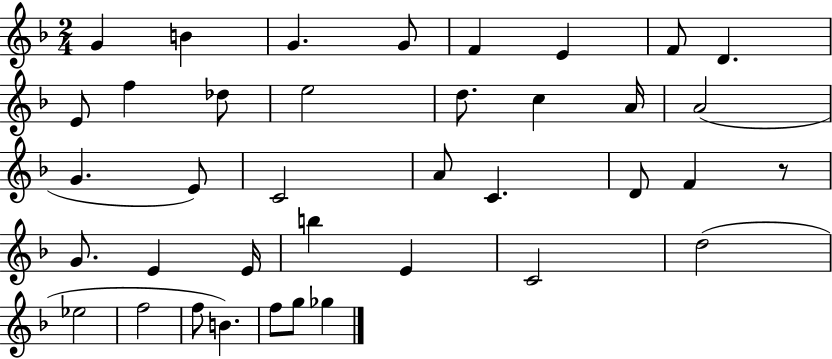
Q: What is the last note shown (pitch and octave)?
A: Gb5